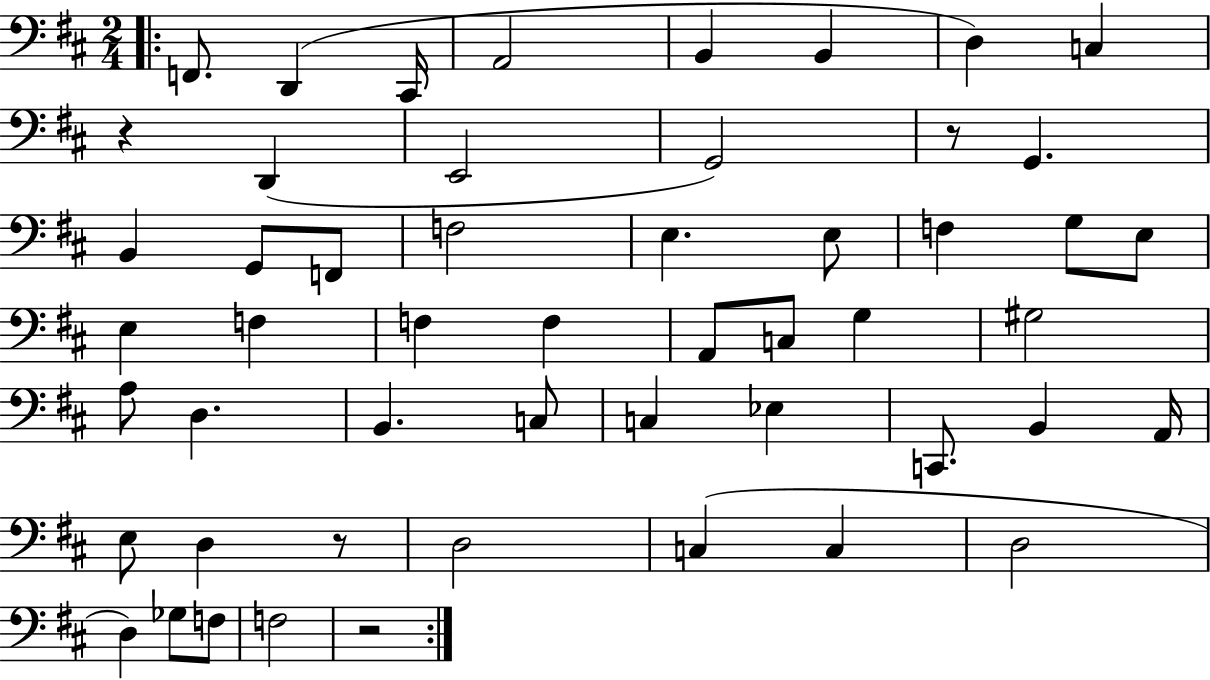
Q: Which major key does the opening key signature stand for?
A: D major